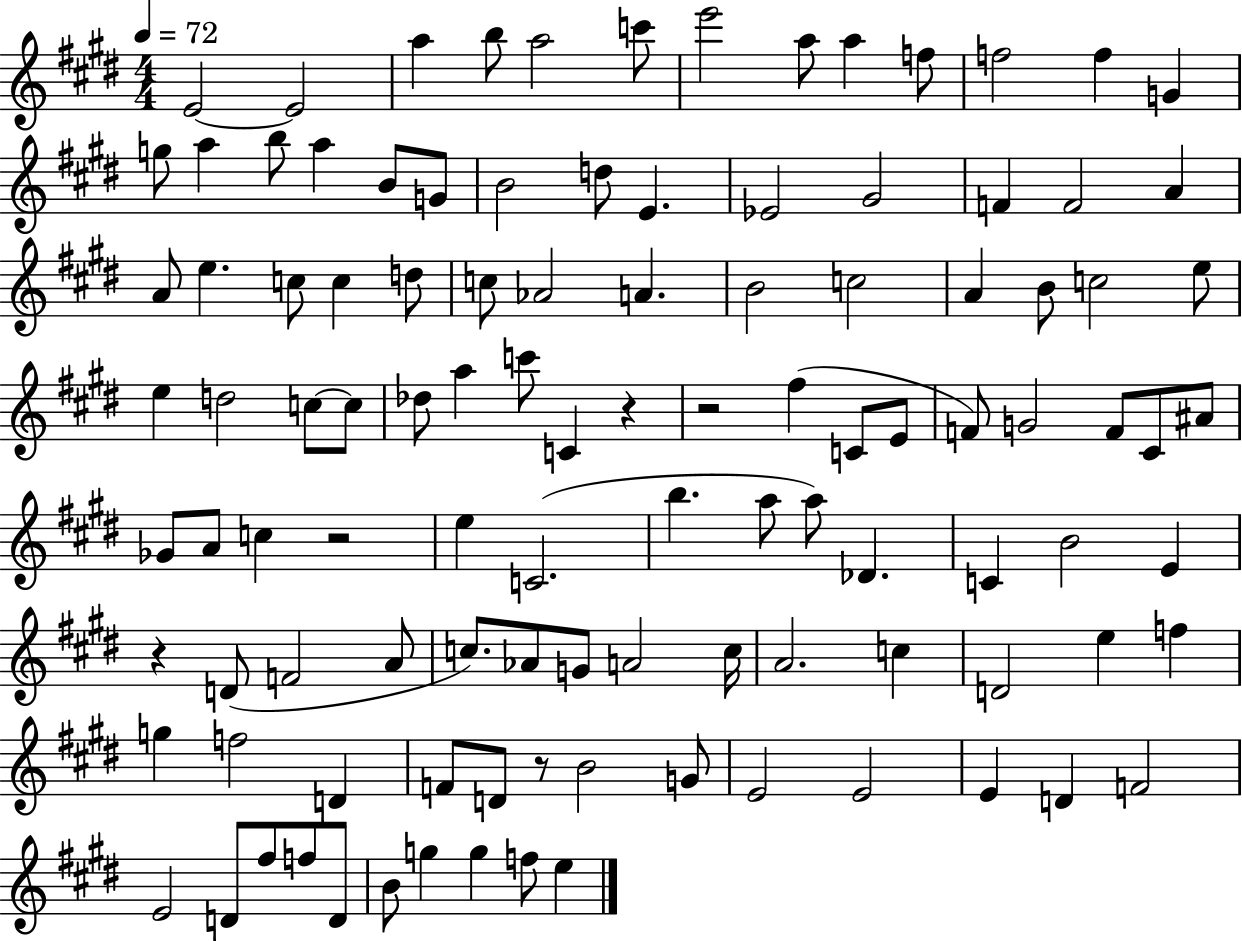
X:1
T:
M:4/4
L:1/8
Q:1/4=72
K:E
E4- E4 | a2 b a4 =c' | e'4 a a2 =f | =f4 =f2 =G2 |
=g a2 b a2 B =G | B4 =d E3 | _E4 G4 | =F2 =F4 A2 |
A e3 =c =c2 =d | =c _A4 =A3 | B4 =c4 | A2 B =c4 e |
e2 =d4 =c- =c | _d a2 =c' =C2 z2 | z4 (f2 =C E | =F) =G4 =F C ^A |
_G A =c2 z4 | e2 (=C6 | b3 a a) _D3 | =C2 B4 E2 |
z2 (=D =F4 A | =c3/2) _A =G =A4 =c/2 | A6 =c2 | =D4 e2 =f2 |
=g2 =f4 =D2 | =F =D z B4 =G | E4 E4 | E2 =D2 =F4 |
E4 =D f =f =D | B =g2 =g2 =f e2 |]